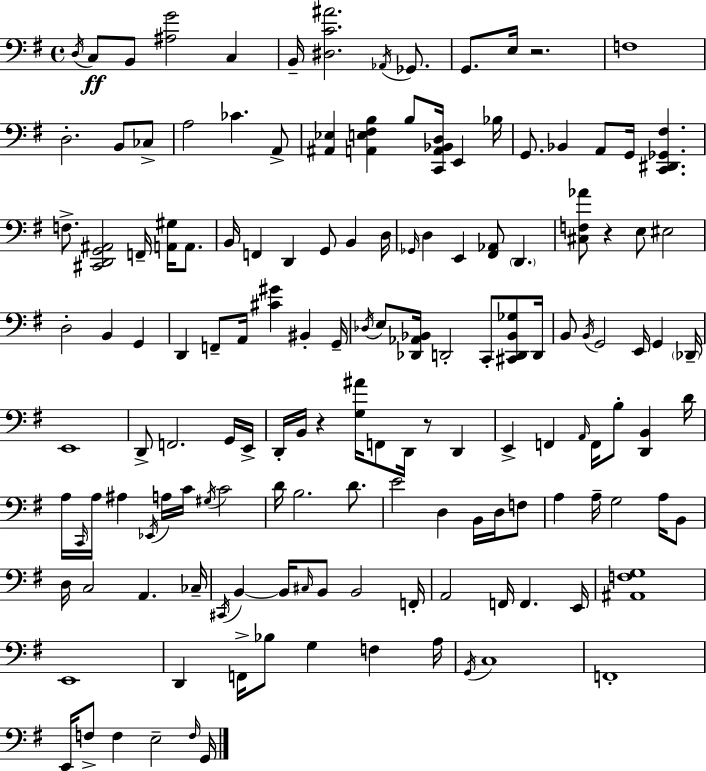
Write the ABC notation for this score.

X:1
T:
M:C
L:1/8
K:G clef=bass
{/D,/2} !ff!C, B,, [^A,G]4 C,2 | !tenuto!B,,/2 [^D,C^A]6 {/_A,,/2} _G,,3/2 | G,,3/2 E,/2 z6 | =F,8 |
.D,6 B,, !accent!_C, | A,4 _C3 !accent!A,, | [^A,,_E,]2 [=A,,=E,F,B,]2 B, [C,,=A,,_B,,D,]/2 =E,,2 _B,/2 | G,,3/2 _B,,2 A,, G,,/2 [C,,^D,,_G,,F,]3 |
!accent!=F,3/2 [^C,,D,,G,,^A,,]4 !tenuto!=F,,/2 [=A,,^G,]/2 =A,,3/2 | B,,/2 =F,,2 D,,2 G,, B,,2 D,/2 | {_G,,/2} D,2 E,,2 [F,,_A,,] D,,3 | [^C,=F,_A] z2 E, ^E,4 |
.D,4 B,,2 G,,2 | D,,2 !tenuto!=F,, A,,/2 [^C^G]2 .^B,,2 !tenuto!=G,,/2 | {/_D,/2} E, [_D,,_A,,_B,,]/2 .=D,,4 .C,, [^C,,=D,,_B,,_G,] =D,,/2 | B,, {/B,,/2} G,,4 E,,/2 G,,2 !tenuto!_D,,/2 |
E,,8 | !accent!D,, =F,,6 G,,/2 !accent!E,,/2 | .D,,/2 B,,/2 z2 [G,^A]/2 =F,, D,,/2 z D,,2 | !accent!E,,2 =F,,2 {A,,/2} =F,,/2 .B, [D,,B,,]2 D/2 |
A,/2 {C,,/2} A,/2 ^A,2 {/_E,,/2} =A,/2 C/2 {/^G,/2} C4 | D/2 B,6 D3/2 | E4 D,2 B,,/2 D,/2 =F, | A,2 !tenuto!A,/2 G,4 A,/2 B,, |
D,/2 C,4 A,,3 !tenuto!_C,/2 | {/^C,,/2} B,,2- B,,/2 {^C,/2} B,, B,,4 .=F,,/2 | A,,4 =F,,/2 =F,,3 E,,/2 | [^A,,=F,G,]8 |
E,,8 | D,,2 !accent!=F,,/2 _B, G,2 =F,2 A,/2 | {/G,,/2} C,8 | .=F,,8 |
E,,/2 !accent!=F, =F,2 !tenuto!E,4 {=F,/2} G,,/2 |]